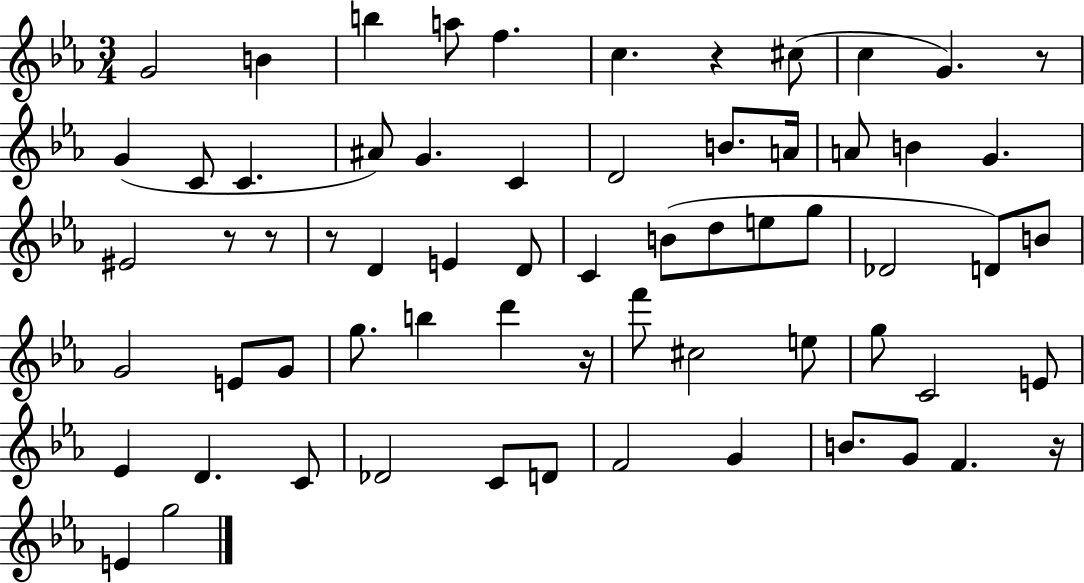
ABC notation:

X:1
T:
M:3/4
L:1/8
K:Eb
G4 =B2 | =b2 =a f3 | c3 z2 (^c | c2 G3) z |
(G2 C C3 | ^A) G3 C2 | D4 =B3/2 =A/2 | =A =B2 G3 |
^E4 z z | z D2 =E2 D | C2 (=B d =e g | _D4 =D) =B |
G4 =E G | g3/2 =b2 d'2 z/2 | f' ^c4 =e | g C4 =E |
E2 D3 C | _D4 C =D | F4 G2 | =B3/2 G F3 z/2 |
=E2 g4 |]